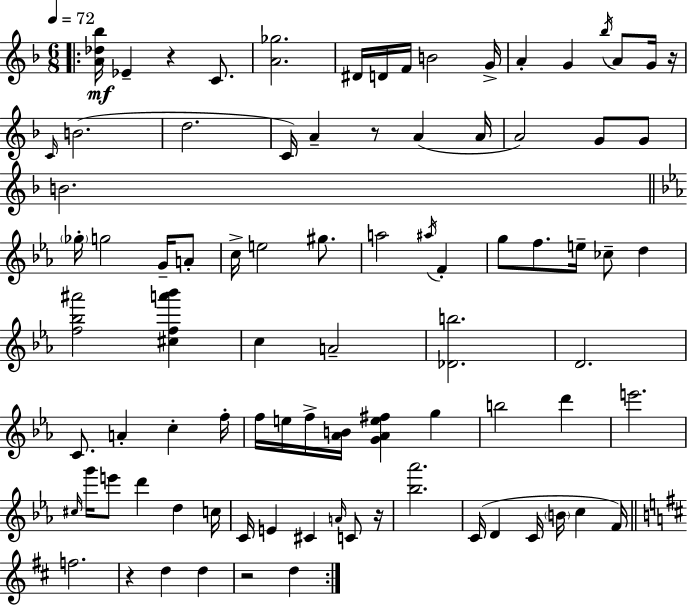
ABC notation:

X:1
T:
M:6/8
L:1/8
Q:1/4=72
K:F
|: !mf![A_db]/2 !tenuto!_E2 z2 C3/2 | [A_g]6 | ^D/2 =D/2 F/2 =B4 !accent!G/2 | .A2 G2 {/b/2} A G/2 z/2 |
{C/2} (=B6 | d6 | C/2) !tenuto!A2 z (A2 A/2 | A4) G G |
=B6 ||
K:Cm
._g/2 =g4 !tenuto!=G/2 .=A | !accent!c/2 =e4 ^g3/2 | =a4 {/^a/2} .F2 | g f3/2 !tenuto!=e/2 !tenuto!_c d2 |
[fb^a']4 [^cf=a'b']2 | c2 !tenuto!=A4 | [_D=b]6 | D6 |
C3/2 .=A2 .c2 .f/2 | f/2 =e/2 !accent!f/2 [A=B]/2 [GA=e^f]2 g2 | =b4 d'2 | =e'6 |
{^c/2} g'/2 =e' d'2 d2 =c/2 | C/2 =E2 ^C2 {=A/2} =C z/2 | [ba']6 | (C/2 D2 C/2 =B/2 c2 F/2) ||
K:Bm
=f6 | z2 d2 d2 | z4 d2 :|